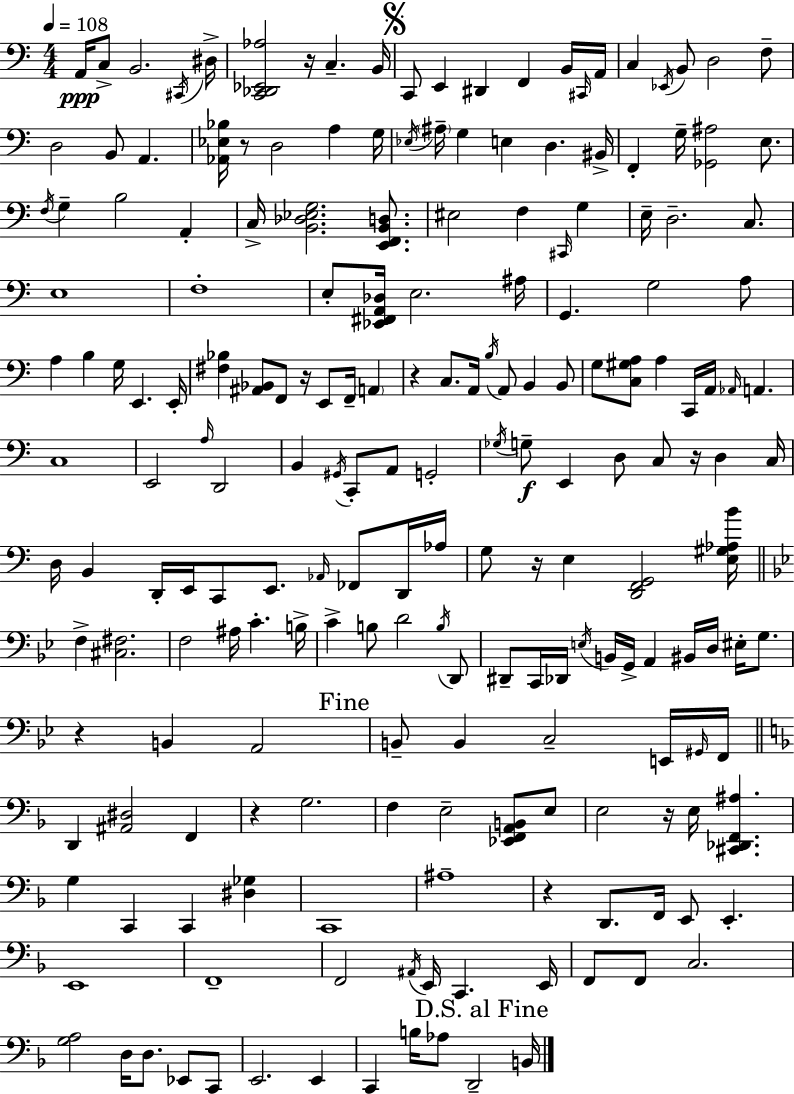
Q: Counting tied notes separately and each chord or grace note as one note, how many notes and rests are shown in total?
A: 197